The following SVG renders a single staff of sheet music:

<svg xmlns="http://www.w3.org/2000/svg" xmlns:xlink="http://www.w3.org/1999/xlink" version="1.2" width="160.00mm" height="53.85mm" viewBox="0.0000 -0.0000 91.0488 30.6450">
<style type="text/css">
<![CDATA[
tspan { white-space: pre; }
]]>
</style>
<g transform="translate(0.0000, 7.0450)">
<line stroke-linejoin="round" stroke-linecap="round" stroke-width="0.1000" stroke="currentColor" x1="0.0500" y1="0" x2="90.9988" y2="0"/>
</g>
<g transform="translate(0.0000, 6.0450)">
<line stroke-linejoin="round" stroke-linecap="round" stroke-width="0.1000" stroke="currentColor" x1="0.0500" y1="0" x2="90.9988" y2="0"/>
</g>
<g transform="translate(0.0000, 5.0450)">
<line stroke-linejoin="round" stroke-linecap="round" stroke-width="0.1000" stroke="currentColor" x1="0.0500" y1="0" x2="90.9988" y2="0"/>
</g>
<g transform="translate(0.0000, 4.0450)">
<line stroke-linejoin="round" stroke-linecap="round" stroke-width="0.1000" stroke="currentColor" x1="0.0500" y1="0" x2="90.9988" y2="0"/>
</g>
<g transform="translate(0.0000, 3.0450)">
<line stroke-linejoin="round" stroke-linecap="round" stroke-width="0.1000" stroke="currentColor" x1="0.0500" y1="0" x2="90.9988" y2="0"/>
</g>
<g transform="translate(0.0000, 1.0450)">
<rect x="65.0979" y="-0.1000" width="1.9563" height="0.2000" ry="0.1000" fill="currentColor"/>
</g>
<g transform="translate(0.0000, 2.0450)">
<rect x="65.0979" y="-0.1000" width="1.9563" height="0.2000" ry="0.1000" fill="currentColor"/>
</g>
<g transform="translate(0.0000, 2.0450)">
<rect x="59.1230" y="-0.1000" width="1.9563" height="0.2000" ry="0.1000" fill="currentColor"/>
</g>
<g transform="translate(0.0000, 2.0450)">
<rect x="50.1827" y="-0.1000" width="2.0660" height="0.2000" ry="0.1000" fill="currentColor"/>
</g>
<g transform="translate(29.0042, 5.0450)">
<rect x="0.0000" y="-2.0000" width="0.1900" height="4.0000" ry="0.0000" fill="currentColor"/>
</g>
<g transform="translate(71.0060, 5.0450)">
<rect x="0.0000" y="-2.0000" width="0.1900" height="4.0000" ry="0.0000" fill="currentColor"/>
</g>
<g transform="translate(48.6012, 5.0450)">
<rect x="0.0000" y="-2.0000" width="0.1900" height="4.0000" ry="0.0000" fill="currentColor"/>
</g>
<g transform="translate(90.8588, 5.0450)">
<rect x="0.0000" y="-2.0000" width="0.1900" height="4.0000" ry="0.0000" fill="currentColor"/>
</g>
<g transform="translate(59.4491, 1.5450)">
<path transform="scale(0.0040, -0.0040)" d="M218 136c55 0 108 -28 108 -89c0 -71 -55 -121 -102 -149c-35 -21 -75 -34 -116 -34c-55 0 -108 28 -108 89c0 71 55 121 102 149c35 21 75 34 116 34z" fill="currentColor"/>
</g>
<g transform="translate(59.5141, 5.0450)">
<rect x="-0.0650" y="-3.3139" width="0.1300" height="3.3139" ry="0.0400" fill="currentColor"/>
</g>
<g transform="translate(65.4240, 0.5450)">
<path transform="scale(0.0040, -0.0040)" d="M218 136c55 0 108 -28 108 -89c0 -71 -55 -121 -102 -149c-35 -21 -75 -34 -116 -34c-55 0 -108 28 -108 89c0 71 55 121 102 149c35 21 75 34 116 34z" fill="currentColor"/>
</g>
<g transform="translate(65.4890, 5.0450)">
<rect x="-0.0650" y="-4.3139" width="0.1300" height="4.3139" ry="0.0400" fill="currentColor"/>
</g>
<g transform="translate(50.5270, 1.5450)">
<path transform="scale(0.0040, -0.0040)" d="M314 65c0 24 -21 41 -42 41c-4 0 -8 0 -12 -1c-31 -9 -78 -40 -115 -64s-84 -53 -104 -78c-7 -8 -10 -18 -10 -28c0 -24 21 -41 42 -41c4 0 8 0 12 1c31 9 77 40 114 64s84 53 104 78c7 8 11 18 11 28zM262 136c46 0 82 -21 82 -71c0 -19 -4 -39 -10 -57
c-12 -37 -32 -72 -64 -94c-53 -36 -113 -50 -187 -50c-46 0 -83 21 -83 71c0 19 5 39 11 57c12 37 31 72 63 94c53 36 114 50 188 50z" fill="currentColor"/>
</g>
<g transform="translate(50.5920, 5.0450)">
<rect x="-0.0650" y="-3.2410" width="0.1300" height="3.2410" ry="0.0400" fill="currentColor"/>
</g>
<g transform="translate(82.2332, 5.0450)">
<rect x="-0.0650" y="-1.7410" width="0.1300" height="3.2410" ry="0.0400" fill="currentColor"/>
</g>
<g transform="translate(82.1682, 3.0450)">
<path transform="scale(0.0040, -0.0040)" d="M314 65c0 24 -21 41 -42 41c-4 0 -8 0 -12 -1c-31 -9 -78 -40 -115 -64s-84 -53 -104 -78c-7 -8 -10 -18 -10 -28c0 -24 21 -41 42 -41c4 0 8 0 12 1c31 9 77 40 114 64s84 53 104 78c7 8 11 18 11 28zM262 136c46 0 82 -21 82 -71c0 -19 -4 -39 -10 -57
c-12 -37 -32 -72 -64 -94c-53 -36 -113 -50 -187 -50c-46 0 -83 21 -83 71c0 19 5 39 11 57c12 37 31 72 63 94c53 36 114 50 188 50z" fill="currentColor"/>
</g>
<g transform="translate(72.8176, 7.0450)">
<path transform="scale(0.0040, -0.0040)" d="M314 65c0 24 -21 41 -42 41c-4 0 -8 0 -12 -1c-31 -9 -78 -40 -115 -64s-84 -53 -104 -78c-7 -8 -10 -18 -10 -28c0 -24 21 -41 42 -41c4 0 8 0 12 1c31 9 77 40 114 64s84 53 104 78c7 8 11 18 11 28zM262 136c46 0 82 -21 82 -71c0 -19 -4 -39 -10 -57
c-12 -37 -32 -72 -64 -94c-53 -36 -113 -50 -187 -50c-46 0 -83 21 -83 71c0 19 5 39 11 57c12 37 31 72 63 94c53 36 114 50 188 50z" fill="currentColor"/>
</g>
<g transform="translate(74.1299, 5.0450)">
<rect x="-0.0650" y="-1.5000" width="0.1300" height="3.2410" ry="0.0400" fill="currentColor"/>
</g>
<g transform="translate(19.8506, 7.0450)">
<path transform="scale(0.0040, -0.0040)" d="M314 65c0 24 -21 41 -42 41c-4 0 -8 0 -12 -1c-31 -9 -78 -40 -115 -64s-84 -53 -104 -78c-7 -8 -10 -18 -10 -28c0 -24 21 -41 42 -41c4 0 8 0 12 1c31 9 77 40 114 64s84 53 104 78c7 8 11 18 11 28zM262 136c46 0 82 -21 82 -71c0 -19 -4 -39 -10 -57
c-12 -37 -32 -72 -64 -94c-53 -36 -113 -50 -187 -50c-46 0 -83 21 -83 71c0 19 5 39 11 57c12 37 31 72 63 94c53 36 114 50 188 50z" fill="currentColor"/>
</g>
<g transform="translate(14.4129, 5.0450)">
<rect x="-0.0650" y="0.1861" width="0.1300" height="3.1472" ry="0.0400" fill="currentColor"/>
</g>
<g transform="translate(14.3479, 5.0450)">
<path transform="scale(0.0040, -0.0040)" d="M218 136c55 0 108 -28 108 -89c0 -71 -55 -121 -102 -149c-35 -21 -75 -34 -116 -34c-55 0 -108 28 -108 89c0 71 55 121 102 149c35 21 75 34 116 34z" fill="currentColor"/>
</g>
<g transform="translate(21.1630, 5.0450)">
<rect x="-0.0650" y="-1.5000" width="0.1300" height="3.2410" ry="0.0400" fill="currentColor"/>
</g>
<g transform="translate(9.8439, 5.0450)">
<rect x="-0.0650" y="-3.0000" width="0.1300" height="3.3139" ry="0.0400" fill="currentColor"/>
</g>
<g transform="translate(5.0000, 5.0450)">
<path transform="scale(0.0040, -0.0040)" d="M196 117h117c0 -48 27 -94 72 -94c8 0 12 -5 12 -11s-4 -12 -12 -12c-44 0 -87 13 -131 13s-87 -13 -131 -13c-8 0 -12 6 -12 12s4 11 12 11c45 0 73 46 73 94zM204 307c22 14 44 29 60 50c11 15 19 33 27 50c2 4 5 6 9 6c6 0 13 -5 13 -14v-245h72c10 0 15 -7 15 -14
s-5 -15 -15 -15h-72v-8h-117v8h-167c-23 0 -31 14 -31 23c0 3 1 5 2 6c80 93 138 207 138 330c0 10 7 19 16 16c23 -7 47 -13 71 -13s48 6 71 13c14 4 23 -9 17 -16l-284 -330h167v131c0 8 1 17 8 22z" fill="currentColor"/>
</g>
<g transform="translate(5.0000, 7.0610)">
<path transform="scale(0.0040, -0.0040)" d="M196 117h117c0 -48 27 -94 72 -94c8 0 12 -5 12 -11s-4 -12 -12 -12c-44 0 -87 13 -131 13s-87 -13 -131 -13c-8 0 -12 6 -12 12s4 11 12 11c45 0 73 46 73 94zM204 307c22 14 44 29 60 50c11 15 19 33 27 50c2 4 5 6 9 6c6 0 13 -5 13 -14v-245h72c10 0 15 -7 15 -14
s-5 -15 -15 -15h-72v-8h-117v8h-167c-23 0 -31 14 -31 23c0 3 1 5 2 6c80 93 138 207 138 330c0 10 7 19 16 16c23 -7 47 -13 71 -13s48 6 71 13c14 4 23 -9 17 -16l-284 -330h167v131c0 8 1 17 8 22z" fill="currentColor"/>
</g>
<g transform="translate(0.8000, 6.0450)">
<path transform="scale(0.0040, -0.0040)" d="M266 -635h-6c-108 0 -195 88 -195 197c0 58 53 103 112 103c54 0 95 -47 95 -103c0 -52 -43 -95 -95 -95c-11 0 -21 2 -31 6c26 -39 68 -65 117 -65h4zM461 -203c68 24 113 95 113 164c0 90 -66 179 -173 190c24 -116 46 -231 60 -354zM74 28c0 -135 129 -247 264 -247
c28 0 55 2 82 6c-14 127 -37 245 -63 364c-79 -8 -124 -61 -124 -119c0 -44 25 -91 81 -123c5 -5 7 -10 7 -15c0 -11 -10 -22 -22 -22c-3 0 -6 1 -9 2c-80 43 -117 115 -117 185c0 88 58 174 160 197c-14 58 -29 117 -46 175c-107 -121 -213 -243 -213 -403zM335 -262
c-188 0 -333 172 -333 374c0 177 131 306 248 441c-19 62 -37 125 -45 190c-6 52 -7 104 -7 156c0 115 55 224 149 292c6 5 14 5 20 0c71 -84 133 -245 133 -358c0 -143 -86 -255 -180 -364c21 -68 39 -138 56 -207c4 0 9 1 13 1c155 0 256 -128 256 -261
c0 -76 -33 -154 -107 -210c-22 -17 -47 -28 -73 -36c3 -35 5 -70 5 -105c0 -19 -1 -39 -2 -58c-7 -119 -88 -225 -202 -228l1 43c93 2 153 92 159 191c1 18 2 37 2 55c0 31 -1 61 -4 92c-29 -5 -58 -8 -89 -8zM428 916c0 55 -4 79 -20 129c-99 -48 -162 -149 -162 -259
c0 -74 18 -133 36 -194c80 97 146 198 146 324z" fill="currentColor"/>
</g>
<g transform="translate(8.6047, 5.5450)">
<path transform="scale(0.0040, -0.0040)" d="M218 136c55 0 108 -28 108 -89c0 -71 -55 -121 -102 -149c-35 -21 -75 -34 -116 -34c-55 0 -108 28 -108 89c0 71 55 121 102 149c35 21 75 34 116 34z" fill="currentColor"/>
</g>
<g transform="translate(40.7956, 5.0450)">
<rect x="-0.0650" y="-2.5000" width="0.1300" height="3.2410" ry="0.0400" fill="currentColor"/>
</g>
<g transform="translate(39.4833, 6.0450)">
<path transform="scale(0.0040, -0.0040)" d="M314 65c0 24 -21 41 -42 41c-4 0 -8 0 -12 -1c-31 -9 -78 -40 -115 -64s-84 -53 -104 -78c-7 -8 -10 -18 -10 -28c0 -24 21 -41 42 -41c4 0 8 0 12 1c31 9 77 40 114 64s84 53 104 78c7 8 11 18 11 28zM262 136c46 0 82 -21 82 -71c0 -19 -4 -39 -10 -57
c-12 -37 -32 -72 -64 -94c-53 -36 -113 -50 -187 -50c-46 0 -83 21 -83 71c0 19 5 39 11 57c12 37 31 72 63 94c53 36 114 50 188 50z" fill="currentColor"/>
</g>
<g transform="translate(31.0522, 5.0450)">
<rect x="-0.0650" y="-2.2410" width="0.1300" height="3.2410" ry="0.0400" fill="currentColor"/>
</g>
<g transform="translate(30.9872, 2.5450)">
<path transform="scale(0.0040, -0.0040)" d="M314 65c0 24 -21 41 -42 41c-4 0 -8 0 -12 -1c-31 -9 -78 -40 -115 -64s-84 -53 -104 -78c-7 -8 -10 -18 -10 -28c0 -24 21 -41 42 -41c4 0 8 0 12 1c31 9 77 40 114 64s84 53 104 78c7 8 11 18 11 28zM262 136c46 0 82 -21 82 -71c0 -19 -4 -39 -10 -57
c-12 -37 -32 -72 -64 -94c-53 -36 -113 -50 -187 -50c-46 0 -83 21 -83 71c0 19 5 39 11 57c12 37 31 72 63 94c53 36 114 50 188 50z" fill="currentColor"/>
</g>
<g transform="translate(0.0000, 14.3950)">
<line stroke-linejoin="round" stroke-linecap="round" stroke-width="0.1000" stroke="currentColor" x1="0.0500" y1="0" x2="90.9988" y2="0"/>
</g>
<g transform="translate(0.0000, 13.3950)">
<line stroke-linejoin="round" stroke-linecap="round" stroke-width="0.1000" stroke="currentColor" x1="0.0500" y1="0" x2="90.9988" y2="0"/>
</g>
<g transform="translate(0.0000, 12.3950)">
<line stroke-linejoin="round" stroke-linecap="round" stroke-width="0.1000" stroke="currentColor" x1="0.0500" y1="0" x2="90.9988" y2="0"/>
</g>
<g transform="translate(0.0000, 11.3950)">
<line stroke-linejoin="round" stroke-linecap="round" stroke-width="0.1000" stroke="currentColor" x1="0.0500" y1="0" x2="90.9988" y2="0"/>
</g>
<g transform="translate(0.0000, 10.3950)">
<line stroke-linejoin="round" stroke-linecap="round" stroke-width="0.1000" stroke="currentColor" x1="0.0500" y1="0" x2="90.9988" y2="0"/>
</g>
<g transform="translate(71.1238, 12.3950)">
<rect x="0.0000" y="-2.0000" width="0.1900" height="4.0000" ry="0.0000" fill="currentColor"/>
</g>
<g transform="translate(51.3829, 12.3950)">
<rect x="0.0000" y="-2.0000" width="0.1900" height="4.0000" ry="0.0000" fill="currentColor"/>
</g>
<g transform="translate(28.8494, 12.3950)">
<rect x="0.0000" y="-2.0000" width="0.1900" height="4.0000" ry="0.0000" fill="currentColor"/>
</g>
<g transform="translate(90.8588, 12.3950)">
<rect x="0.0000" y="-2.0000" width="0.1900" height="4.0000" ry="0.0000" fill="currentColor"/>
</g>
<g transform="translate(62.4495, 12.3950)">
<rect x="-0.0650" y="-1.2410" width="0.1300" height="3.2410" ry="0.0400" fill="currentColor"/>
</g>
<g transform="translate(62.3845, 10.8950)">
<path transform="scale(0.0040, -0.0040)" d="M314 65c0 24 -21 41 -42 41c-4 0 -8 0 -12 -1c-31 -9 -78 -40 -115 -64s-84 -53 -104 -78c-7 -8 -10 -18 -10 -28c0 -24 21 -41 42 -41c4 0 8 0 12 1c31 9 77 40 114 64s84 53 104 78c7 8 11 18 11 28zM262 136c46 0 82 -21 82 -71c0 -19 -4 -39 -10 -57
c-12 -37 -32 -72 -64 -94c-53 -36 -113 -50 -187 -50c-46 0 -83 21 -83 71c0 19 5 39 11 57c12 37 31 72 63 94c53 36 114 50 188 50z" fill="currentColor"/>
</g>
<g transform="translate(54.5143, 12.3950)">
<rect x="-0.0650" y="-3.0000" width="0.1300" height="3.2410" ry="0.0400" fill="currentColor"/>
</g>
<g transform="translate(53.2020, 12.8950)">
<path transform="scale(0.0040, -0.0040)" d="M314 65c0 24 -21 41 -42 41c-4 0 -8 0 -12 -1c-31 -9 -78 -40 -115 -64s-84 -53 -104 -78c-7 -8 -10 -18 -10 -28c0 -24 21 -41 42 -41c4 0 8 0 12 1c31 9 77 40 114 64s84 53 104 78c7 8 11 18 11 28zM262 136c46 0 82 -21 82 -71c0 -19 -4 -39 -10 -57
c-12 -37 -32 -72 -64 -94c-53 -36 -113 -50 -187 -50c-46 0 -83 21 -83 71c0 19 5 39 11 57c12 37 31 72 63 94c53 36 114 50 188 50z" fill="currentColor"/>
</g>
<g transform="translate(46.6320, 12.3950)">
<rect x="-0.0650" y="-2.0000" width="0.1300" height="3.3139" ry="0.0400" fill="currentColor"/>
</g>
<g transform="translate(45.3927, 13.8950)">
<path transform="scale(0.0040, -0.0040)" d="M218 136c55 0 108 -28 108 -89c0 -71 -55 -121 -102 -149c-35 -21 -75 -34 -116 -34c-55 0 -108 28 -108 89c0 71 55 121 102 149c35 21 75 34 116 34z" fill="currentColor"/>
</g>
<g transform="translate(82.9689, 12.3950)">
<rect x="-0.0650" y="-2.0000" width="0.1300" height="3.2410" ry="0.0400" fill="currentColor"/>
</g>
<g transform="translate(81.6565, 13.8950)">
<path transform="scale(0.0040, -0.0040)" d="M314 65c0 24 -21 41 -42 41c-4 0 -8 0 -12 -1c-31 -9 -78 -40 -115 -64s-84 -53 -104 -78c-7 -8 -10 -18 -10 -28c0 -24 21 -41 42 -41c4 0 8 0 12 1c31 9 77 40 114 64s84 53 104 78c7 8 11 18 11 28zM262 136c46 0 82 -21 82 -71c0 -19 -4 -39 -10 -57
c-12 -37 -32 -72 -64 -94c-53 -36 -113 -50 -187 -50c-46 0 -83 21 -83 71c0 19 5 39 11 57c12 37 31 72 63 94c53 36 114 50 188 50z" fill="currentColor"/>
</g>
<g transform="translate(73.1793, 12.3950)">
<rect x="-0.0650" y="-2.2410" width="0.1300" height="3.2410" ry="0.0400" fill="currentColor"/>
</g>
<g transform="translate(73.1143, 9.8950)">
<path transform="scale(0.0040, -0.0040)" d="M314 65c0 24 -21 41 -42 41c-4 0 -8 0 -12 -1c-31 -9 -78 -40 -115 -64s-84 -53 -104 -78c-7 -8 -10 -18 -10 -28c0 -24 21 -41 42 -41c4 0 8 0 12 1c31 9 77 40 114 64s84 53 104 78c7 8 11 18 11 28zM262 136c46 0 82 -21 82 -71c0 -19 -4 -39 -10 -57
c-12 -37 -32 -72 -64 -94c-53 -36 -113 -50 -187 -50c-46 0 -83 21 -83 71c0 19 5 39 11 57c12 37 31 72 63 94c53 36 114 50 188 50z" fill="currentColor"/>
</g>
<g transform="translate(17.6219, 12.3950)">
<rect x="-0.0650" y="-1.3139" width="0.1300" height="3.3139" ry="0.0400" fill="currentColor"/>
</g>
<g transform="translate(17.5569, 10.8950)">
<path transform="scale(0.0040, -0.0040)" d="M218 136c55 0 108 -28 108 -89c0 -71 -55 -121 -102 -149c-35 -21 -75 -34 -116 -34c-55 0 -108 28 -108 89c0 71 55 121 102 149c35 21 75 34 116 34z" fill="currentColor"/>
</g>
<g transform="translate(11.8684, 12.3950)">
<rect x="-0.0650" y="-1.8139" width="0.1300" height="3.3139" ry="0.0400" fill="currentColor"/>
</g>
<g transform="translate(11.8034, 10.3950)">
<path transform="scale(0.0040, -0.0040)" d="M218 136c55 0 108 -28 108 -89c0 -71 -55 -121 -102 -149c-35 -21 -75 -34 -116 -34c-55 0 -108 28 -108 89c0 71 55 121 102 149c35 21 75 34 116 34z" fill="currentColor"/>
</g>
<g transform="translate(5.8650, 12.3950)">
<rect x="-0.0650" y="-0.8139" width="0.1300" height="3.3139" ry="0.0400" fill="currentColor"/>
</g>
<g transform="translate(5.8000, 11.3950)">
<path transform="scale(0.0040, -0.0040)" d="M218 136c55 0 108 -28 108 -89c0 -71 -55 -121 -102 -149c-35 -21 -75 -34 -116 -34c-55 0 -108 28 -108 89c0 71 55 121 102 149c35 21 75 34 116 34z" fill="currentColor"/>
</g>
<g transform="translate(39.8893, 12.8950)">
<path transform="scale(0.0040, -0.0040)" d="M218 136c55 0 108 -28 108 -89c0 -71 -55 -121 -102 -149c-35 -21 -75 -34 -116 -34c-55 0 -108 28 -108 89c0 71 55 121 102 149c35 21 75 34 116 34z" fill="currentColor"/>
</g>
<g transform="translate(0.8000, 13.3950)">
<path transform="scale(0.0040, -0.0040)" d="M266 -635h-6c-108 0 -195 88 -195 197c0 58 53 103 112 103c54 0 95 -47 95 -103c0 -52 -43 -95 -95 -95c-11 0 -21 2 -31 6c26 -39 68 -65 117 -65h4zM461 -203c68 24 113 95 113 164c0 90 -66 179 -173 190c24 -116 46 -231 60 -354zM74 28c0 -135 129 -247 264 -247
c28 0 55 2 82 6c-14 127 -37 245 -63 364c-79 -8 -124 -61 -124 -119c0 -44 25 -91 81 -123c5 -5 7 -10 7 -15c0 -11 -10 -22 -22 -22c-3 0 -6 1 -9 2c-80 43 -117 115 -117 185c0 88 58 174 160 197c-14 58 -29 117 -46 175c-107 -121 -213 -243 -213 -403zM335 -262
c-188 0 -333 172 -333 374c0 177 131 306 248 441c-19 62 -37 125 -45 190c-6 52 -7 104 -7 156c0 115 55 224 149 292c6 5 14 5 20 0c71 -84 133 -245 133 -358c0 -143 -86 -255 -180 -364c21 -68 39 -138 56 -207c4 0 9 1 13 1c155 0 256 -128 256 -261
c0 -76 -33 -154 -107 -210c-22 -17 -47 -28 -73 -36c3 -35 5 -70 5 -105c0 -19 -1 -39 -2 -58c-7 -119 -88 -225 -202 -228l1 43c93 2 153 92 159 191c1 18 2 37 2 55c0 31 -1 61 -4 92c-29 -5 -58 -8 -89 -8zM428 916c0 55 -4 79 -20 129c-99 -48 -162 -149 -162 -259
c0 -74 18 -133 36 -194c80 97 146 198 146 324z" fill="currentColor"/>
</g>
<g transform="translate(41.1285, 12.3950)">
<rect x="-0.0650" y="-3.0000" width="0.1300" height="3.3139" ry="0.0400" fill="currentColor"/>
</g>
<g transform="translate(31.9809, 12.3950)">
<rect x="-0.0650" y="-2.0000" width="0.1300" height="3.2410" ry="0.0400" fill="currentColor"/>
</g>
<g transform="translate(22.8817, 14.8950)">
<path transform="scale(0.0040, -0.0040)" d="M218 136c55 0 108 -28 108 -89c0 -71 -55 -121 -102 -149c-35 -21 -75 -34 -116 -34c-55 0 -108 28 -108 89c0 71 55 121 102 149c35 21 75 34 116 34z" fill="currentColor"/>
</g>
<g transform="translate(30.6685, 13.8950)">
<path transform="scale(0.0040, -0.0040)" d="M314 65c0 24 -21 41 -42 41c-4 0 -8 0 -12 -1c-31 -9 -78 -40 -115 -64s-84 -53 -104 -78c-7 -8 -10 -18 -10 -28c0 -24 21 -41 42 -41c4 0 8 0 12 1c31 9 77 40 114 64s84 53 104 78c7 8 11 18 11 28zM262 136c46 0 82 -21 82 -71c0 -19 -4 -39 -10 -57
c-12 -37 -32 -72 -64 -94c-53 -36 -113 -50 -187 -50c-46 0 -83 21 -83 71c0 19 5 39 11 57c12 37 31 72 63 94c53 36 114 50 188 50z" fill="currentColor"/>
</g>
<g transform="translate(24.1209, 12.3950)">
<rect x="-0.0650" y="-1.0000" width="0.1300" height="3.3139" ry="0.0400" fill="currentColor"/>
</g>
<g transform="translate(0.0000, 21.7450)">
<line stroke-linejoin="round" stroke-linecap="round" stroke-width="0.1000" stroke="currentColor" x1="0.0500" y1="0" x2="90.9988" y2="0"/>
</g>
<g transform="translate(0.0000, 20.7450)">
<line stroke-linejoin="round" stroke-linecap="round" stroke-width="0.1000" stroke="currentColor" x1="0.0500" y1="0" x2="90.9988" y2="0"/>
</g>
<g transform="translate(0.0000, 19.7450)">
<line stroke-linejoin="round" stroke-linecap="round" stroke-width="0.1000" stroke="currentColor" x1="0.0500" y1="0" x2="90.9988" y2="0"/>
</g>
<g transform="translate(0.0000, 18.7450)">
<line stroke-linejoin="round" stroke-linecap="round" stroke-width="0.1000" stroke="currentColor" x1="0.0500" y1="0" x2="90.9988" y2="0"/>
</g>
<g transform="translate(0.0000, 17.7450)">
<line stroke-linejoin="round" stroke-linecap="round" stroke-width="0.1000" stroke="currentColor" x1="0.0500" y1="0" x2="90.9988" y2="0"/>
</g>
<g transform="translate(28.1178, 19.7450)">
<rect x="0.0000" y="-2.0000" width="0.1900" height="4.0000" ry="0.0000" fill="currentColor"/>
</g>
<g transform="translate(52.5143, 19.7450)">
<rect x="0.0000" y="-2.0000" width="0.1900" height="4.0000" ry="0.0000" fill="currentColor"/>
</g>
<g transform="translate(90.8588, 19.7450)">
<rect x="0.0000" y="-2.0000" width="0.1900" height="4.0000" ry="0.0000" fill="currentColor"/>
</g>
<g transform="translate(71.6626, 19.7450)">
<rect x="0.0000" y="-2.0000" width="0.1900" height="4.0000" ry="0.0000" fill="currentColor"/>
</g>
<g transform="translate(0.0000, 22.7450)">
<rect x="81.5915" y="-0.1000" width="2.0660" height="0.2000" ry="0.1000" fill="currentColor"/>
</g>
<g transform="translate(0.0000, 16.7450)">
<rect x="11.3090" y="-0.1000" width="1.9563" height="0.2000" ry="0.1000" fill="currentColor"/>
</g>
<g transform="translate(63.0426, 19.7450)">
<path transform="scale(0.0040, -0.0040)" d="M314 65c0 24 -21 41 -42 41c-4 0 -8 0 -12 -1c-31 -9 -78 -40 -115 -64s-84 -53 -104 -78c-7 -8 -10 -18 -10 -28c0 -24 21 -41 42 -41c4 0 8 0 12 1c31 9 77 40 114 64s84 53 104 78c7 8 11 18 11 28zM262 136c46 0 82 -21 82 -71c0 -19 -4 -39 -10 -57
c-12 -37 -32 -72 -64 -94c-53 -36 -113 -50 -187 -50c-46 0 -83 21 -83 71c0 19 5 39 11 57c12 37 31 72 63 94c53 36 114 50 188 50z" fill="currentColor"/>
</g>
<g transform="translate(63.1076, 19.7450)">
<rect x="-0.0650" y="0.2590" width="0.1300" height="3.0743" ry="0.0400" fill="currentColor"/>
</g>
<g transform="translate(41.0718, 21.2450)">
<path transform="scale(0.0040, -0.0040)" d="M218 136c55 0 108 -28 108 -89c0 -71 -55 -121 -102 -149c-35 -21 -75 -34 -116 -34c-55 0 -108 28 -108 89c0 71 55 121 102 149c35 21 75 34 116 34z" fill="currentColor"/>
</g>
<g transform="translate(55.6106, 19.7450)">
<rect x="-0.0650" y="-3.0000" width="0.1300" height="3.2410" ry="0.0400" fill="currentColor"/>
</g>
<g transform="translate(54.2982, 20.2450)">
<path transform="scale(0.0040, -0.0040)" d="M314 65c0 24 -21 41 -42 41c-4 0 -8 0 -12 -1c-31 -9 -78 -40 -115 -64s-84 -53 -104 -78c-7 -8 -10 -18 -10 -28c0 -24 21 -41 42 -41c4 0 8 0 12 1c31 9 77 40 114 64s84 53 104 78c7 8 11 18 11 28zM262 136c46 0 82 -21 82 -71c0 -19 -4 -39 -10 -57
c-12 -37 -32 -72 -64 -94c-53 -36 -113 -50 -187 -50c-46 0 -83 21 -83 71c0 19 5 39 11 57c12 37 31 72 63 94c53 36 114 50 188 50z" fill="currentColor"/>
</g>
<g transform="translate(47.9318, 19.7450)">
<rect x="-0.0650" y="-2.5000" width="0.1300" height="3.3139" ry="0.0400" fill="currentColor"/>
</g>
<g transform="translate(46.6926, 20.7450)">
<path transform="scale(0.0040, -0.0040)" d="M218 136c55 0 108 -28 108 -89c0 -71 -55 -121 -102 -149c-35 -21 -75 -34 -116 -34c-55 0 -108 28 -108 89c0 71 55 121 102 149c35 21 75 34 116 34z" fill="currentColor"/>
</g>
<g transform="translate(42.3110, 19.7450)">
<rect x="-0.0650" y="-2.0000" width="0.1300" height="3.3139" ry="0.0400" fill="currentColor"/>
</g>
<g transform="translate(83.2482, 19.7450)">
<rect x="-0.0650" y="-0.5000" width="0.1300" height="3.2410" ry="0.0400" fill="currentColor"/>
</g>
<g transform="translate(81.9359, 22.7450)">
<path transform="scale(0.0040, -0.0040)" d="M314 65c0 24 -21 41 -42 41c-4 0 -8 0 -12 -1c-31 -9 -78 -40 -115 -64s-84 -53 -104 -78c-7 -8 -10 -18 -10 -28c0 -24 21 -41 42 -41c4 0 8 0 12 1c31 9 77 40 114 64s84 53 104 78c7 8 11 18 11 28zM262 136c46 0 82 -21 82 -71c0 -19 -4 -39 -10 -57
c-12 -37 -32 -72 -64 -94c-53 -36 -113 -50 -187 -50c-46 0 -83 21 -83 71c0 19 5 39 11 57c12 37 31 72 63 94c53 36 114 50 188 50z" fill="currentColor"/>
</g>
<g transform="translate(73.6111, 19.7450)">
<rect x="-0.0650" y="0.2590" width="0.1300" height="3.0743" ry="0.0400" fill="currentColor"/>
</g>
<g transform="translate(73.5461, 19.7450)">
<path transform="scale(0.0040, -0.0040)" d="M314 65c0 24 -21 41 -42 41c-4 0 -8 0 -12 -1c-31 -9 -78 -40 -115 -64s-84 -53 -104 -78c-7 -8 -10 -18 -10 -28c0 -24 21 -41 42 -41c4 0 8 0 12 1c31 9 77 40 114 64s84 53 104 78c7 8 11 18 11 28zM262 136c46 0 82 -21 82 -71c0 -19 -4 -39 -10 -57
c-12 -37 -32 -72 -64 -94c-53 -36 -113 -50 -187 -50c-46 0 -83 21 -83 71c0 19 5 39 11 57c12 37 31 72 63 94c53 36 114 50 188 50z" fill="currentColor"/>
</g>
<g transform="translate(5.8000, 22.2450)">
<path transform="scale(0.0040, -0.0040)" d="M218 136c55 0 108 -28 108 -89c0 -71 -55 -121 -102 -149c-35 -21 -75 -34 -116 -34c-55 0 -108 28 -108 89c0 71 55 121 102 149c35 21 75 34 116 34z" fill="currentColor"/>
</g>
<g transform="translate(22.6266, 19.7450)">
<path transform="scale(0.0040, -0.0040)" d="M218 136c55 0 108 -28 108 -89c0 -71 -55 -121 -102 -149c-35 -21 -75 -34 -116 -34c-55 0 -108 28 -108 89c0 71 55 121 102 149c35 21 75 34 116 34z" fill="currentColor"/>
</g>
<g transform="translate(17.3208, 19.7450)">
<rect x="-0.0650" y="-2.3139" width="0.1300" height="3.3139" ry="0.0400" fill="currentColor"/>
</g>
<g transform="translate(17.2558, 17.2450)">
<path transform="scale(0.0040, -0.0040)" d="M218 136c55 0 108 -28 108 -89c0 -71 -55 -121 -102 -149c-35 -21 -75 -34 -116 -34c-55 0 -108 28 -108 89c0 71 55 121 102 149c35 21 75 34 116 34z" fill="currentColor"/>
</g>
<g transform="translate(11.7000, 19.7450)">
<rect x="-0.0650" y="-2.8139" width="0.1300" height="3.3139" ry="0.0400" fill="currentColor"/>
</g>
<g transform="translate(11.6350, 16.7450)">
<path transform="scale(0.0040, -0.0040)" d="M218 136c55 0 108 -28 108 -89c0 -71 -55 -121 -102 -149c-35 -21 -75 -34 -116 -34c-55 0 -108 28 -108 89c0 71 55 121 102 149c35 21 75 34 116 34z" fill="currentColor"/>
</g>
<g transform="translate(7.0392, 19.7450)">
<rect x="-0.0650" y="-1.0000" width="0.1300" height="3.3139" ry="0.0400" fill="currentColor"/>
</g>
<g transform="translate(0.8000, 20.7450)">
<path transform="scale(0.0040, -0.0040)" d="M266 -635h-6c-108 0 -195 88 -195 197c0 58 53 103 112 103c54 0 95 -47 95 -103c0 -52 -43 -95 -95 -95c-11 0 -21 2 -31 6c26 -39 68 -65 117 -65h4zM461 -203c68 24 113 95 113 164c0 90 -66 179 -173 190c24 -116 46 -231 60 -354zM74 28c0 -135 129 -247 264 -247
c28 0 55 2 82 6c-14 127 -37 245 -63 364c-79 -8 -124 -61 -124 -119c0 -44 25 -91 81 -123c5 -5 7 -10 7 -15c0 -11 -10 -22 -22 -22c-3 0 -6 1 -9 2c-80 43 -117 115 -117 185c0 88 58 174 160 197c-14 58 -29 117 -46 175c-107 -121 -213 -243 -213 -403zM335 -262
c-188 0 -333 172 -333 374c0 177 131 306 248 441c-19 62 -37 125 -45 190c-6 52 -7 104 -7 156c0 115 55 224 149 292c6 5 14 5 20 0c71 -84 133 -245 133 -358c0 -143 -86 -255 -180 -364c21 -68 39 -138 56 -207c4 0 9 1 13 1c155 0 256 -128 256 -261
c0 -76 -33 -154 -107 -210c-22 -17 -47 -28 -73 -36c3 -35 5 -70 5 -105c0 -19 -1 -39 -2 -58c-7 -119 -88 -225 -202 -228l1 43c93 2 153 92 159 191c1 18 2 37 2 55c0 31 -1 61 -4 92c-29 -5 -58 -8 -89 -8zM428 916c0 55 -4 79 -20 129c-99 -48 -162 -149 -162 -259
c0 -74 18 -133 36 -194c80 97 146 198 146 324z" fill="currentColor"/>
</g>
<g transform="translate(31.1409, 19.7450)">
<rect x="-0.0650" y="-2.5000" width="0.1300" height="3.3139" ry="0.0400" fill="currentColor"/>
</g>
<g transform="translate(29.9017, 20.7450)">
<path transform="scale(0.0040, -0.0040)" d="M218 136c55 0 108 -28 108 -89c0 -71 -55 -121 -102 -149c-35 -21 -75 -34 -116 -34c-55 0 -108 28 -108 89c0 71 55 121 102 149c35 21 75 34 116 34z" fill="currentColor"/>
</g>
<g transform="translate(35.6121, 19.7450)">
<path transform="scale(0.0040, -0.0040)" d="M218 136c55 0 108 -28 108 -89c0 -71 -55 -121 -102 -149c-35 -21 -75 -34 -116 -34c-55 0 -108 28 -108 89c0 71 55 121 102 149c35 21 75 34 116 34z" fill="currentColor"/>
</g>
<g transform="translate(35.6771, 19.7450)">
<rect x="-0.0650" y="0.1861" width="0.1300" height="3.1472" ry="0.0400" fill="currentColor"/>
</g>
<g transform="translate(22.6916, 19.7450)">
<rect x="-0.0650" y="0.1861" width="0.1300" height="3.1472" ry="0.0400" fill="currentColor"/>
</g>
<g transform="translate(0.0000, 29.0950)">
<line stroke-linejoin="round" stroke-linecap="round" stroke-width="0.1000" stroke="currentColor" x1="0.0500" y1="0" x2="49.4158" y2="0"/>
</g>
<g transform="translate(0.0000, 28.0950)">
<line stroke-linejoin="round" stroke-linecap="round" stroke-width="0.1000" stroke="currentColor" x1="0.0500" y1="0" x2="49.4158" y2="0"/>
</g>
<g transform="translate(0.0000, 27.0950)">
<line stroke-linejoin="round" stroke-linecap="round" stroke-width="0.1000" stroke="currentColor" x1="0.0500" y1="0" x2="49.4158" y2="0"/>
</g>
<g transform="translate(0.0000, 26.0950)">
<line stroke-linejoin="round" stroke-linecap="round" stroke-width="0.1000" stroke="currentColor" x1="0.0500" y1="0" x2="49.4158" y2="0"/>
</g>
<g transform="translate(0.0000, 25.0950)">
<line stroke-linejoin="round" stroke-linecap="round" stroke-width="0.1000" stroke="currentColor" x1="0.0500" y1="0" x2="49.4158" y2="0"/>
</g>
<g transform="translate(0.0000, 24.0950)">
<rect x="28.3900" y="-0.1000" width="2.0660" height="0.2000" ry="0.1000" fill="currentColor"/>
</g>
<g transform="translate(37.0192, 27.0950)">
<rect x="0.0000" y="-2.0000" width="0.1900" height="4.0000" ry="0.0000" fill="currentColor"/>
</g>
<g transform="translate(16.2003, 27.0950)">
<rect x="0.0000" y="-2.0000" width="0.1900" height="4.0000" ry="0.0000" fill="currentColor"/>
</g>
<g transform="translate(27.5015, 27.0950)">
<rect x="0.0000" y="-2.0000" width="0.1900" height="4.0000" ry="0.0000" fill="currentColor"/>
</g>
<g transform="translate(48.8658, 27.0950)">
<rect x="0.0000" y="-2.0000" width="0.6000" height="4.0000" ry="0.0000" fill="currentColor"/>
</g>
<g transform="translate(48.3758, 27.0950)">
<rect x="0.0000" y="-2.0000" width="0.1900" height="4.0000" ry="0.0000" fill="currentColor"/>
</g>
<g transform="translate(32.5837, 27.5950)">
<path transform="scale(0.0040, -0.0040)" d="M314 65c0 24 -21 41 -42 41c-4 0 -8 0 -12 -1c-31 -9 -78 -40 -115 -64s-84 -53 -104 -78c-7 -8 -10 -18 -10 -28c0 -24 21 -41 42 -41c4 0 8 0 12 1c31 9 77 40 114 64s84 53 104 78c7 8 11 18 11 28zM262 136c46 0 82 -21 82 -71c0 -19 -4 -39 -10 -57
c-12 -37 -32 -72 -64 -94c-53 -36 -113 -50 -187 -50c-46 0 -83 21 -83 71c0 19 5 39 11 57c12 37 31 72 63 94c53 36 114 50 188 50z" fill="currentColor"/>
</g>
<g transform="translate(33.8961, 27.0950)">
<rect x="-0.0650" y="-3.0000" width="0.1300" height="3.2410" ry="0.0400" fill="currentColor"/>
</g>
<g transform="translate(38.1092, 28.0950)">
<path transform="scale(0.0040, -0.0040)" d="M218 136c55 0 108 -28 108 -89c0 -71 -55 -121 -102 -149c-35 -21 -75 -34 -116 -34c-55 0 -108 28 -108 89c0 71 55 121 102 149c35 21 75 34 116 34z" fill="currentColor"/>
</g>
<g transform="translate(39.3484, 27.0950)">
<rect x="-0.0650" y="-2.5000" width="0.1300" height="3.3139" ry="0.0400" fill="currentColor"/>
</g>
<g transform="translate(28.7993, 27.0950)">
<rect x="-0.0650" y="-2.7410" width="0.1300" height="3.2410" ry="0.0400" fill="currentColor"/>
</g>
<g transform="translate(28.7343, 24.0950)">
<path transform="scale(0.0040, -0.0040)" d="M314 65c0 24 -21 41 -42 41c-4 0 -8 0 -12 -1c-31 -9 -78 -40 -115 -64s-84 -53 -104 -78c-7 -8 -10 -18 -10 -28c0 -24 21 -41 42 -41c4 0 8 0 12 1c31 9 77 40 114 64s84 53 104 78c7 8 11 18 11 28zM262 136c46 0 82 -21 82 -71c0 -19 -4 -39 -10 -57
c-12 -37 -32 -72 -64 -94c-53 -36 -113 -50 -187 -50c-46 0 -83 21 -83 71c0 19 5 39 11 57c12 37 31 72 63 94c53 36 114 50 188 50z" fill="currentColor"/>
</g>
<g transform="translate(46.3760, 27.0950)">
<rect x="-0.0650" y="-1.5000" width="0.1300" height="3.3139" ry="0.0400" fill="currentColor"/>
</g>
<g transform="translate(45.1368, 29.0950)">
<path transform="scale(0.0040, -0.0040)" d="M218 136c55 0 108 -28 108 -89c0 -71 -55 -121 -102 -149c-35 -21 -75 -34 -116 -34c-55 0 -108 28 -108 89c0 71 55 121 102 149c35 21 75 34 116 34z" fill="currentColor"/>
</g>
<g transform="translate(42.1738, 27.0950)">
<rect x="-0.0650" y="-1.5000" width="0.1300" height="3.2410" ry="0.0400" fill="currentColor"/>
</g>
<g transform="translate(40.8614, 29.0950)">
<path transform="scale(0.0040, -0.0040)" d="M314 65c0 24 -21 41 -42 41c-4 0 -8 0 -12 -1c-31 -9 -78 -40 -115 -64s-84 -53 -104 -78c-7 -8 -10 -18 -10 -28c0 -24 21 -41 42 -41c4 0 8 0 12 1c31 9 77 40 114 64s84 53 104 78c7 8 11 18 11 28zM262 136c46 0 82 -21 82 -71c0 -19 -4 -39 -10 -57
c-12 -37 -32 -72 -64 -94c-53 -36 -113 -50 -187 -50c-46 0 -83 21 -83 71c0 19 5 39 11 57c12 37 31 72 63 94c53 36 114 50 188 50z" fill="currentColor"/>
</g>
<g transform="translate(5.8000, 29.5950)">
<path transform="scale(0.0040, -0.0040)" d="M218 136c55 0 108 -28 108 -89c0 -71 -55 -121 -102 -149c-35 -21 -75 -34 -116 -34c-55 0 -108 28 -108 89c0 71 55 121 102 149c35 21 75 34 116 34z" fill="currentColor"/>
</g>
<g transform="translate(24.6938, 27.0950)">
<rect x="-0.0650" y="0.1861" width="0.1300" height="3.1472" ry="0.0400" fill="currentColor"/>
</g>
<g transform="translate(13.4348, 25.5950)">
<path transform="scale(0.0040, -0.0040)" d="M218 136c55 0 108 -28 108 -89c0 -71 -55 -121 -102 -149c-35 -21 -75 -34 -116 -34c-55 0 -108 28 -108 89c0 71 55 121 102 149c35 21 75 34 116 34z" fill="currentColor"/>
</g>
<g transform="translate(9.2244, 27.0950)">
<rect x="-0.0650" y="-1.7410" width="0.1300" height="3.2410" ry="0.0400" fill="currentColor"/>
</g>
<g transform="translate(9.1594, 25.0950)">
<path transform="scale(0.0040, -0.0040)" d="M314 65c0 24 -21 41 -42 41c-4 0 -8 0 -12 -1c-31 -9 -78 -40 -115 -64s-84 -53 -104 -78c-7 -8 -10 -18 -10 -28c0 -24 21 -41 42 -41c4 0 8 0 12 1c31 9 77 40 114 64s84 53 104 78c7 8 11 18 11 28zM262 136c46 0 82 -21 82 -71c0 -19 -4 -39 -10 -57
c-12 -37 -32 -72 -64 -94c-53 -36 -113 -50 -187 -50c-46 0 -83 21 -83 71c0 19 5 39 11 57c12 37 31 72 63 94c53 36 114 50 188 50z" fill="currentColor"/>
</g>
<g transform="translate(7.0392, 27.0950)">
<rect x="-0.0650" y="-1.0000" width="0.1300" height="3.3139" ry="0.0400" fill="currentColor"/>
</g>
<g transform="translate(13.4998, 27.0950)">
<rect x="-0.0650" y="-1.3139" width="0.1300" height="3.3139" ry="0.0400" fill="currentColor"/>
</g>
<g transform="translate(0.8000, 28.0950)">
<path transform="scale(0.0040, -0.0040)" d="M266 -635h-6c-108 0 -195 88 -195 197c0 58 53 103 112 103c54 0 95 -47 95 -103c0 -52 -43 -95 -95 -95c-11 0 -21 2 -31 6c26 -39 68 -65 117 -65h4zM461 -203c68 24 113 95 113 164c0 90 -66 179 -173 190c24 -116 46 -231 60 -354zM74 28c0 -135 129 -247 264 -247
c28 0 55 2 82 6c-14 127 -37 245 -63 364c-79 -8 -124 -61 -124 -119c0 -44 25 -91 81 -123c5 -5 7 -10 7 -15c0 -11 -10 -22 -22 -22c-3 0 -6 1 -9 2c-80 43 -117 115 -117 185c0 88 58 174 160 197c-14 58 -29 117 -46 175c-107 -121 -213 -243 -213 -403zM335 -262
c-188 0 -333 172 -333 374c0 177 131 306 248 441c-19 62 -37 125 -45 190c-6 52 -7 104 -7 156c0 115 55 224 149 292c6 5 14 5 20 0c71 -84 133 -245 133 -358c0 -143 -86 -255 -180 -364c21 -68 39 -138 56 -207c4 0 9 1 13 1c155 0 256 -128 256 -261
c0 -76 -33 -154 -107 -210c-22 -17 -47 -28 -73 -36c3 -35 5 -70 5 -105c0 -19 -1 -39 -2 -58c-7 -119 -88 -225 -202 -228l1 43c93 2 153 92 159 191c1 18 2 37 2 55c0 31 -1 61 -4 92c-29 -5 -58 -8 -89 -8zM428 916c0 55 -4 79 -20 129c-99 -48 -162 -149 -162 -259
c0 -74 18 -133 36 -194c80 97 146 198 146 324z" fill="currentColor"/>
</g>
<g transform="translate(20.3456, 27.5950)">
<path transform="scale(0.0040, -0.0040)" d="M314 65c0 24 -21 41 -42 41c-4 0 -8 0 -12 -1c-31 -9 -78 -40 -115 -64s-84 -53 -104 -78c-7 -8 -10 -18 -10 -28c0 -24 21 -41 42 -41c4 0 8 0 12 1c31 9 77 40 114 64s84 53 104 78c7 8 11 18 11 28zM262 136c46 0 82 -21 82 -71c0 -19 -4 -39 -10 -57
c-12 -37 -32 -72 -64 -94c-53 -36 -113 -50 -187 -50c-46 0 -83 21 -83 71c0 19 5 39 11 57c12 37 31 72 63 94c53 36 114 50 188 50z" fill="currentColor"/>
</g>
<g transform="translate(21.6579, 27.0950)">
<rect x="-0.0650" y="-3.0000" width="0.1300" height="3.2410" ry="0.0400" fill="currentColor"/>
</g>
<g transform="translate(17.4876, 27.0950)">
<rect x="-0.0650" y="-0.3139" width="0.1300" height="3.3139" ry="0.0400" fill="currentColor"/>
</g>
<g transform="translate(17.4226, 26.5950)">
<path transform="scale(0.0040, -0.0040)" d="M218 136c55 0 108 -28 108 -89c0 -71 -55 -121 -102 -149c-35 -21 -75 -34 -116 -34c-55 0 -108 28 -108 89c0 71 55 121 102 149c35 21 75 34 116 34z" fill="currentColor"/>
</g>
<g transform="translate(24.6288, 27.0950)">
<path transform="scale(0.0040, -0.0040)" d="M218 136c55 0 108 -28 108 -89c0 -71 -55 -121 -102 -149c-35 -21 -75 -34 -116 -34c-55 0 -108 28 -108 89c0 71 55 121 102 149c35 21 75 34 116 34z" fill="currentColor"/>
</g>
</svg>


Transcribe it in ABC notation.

X:1
T:
M:4/4
L:1/8
K:C
A2 B2 E4 | g4 G4 | b4 b2 d'2 | E4 f4 |
d2 f2 e2 D2 | F4 A2 F2 | A4 e4 | g4 F4 |
D2 a2 g2 B2 | G2 B2 F2 G2 | A4 B4 | B4 C4 |
D2 f4 e2 | c2 A4 B2 | a4 A4 | G2 E4 E2 |]